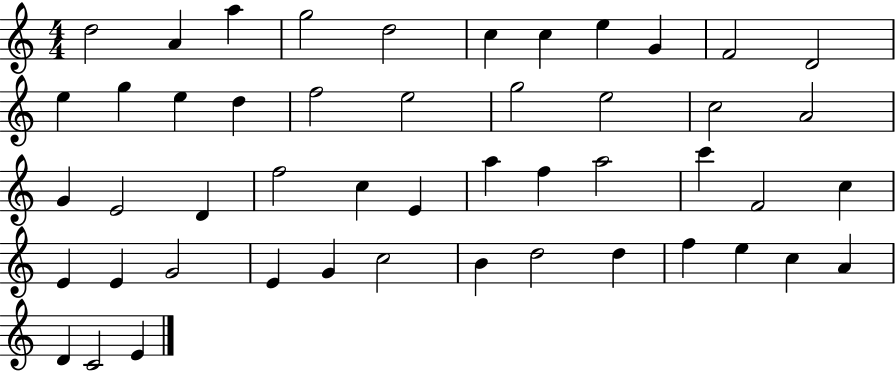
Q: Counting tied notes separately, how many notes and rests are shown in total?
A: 49